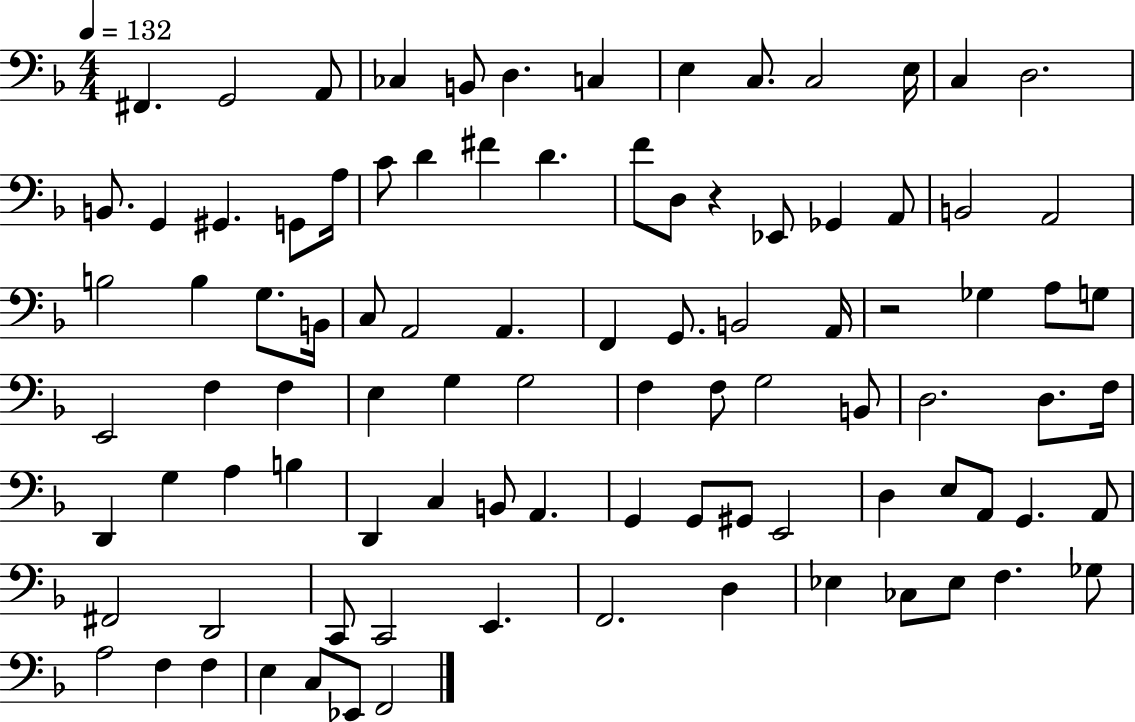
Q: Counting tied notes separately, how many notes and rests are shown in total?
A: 94